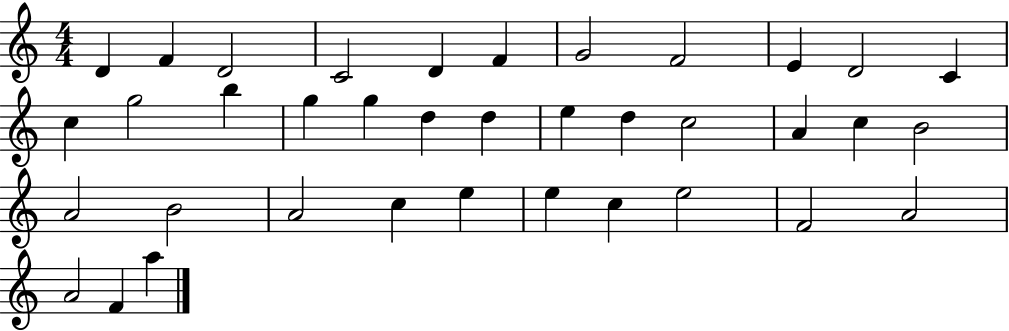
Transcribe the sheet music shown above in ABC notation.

X:1
T:
M:4/4
L:1/8
K:C
D2 F2 D4 | C4 D2 F2 | G4 F4 | E2 D4 C2 |
c2 g4 b2 | g2 g2 d2 d2 | e2 d2 c4 | A2 c2 B4 |
A4 B4 | A4 c2 e2 | e2 c2 e4 | F4 A4 |
A4 F2 a2 |]